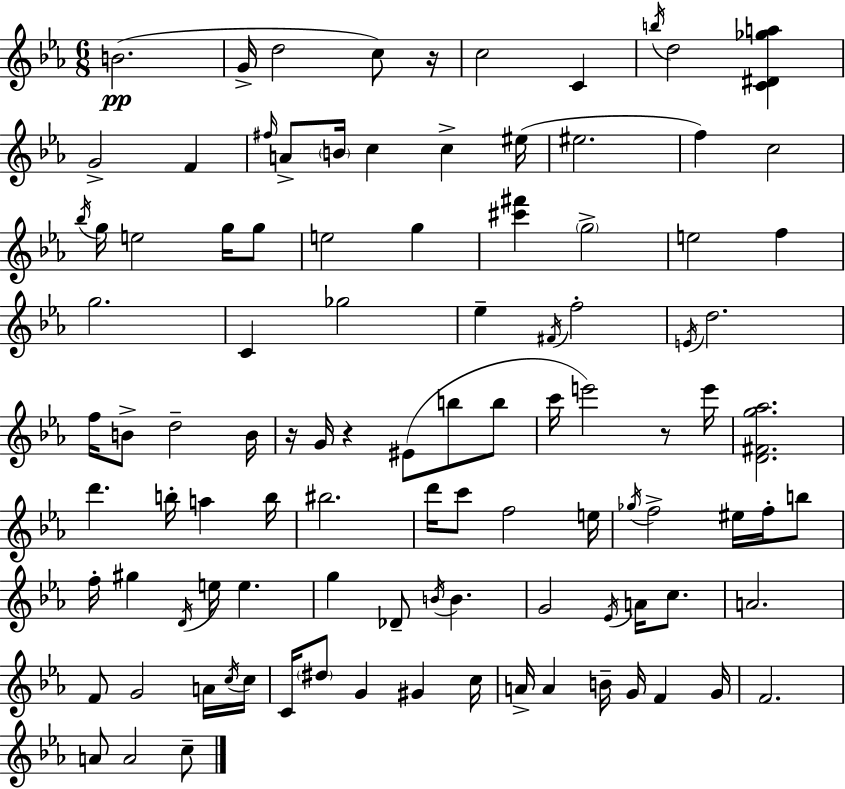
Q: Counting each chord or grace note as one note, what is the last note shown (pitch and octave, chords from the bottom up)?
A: C5